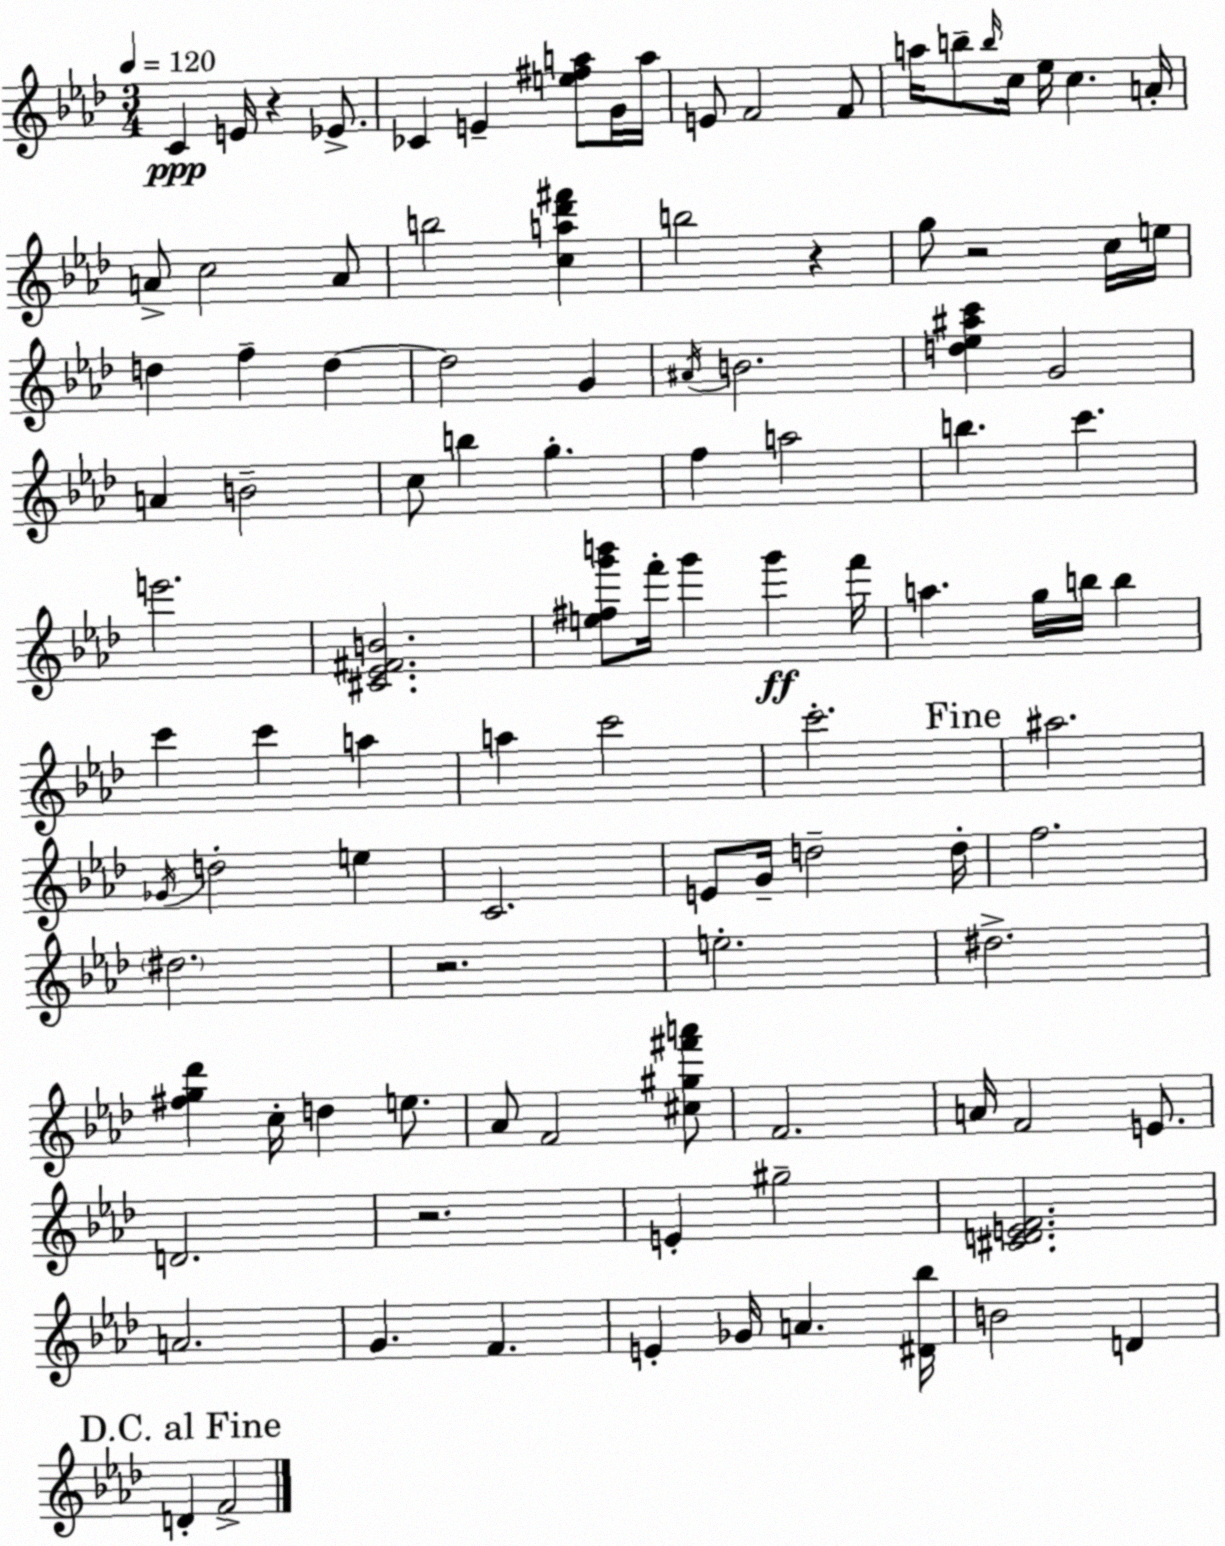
X:1
T:
M:3/4
L:1/8
Q:1/4=120
K:Ab
!ppp!C2 =E/2 z2 !accent!_E3/2 | _C2 !tenuto!=E2 [=e^f=a] G/2 =a/2 | =E F4 F | =a/2 !tenuto!=b {=b/2} c/2 e/2 c3 .=A/2 |
!accent!=A c4 =A | =b4 [c=ad'^f']2 | =b4 z2 | g z4 c/2 =e/2 |
=d2 !tenuto!f2 =d2- | =d4 G2 | {/^A/2} =B6 | [=de^ac']2 G4 |
=A2 !tenuto!=B4 | c =b2 .g3 | f2 =a4 | =b3 c'3 |
=e'6 | [^CE^F=B]6 | [=e^fg'=b'] .=f'/2 g'2 !ff!g'2 =f'/2 | =a3 g/2 =b/2 =b2 |
c'2 c'2 =a2 | =a2 c'4 | .c'6 "^Fine"| ^a6 |
{/_G/2} .=d4 =e2 | C6 | =E !tenuto!G/2 !tenuto!=d4 .=d/2 | f6 |
^d6 | z6 | .=e6 | !accent!^d6 |
[^fgd']2 .c/2 =d2 =e3/2 | A F4 [^c^g^f'=a'] | F6 | =A/2 F4 =E3/2 |
=D6 | z6 | .=E2 !tenuto!^g4 | [^C=D=EF]6 |
=A6 | G3 F3 | .=E2 _G/2 =A3 [^Db]/2 | =B4 =D2 |
.=D2 !accent!F4 "^D.C. al Fine"|]